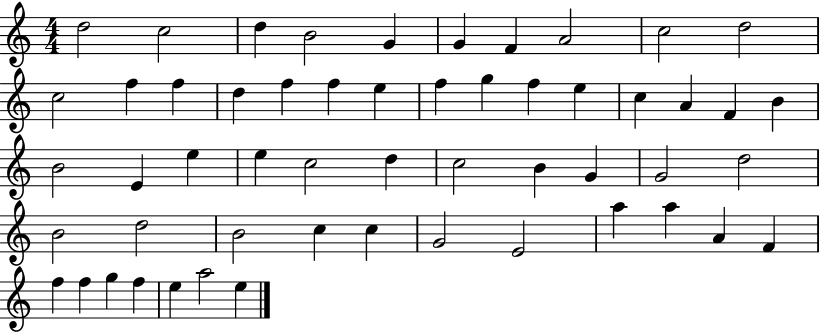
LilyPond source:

{
  \clef treble
  \numericTimeSignature
  \time 4/4
  \key c \major
  d''2 c''2 | d''4 b'2 g'4 | g'4 f'4 a'2 | c''2 d''2 | \break c''2 f''4 f''4 | d''4 f''4 f''4 e''4 | f''4 g''4 f''4 e''4 | c''4 a'4 f'4 b'4 | \break b'2 e'4 e''4 | e''4 c''2 d''4 | c''2 b'4 g'4 | g'2 d''2 | \break b'2 d''2 | b'2 c''4 c''4 | g'2 e'2 | a''4 a''4 a'4 f'4 | \break f''4 f''4 g''4 f''4 | e''4 a''2 e''4 | \bar "|."
}